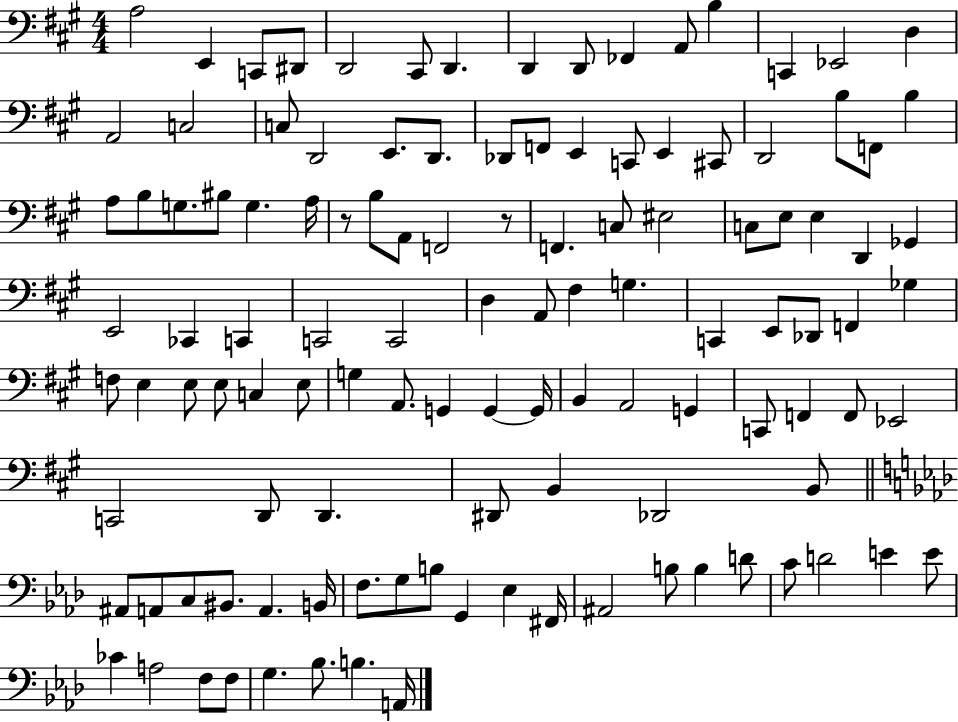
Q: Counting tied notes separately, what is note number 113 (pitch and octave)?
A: Bb3